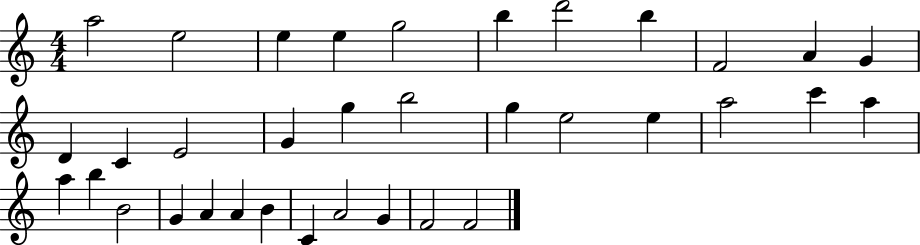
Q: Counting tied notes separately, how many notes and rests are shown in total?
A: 35